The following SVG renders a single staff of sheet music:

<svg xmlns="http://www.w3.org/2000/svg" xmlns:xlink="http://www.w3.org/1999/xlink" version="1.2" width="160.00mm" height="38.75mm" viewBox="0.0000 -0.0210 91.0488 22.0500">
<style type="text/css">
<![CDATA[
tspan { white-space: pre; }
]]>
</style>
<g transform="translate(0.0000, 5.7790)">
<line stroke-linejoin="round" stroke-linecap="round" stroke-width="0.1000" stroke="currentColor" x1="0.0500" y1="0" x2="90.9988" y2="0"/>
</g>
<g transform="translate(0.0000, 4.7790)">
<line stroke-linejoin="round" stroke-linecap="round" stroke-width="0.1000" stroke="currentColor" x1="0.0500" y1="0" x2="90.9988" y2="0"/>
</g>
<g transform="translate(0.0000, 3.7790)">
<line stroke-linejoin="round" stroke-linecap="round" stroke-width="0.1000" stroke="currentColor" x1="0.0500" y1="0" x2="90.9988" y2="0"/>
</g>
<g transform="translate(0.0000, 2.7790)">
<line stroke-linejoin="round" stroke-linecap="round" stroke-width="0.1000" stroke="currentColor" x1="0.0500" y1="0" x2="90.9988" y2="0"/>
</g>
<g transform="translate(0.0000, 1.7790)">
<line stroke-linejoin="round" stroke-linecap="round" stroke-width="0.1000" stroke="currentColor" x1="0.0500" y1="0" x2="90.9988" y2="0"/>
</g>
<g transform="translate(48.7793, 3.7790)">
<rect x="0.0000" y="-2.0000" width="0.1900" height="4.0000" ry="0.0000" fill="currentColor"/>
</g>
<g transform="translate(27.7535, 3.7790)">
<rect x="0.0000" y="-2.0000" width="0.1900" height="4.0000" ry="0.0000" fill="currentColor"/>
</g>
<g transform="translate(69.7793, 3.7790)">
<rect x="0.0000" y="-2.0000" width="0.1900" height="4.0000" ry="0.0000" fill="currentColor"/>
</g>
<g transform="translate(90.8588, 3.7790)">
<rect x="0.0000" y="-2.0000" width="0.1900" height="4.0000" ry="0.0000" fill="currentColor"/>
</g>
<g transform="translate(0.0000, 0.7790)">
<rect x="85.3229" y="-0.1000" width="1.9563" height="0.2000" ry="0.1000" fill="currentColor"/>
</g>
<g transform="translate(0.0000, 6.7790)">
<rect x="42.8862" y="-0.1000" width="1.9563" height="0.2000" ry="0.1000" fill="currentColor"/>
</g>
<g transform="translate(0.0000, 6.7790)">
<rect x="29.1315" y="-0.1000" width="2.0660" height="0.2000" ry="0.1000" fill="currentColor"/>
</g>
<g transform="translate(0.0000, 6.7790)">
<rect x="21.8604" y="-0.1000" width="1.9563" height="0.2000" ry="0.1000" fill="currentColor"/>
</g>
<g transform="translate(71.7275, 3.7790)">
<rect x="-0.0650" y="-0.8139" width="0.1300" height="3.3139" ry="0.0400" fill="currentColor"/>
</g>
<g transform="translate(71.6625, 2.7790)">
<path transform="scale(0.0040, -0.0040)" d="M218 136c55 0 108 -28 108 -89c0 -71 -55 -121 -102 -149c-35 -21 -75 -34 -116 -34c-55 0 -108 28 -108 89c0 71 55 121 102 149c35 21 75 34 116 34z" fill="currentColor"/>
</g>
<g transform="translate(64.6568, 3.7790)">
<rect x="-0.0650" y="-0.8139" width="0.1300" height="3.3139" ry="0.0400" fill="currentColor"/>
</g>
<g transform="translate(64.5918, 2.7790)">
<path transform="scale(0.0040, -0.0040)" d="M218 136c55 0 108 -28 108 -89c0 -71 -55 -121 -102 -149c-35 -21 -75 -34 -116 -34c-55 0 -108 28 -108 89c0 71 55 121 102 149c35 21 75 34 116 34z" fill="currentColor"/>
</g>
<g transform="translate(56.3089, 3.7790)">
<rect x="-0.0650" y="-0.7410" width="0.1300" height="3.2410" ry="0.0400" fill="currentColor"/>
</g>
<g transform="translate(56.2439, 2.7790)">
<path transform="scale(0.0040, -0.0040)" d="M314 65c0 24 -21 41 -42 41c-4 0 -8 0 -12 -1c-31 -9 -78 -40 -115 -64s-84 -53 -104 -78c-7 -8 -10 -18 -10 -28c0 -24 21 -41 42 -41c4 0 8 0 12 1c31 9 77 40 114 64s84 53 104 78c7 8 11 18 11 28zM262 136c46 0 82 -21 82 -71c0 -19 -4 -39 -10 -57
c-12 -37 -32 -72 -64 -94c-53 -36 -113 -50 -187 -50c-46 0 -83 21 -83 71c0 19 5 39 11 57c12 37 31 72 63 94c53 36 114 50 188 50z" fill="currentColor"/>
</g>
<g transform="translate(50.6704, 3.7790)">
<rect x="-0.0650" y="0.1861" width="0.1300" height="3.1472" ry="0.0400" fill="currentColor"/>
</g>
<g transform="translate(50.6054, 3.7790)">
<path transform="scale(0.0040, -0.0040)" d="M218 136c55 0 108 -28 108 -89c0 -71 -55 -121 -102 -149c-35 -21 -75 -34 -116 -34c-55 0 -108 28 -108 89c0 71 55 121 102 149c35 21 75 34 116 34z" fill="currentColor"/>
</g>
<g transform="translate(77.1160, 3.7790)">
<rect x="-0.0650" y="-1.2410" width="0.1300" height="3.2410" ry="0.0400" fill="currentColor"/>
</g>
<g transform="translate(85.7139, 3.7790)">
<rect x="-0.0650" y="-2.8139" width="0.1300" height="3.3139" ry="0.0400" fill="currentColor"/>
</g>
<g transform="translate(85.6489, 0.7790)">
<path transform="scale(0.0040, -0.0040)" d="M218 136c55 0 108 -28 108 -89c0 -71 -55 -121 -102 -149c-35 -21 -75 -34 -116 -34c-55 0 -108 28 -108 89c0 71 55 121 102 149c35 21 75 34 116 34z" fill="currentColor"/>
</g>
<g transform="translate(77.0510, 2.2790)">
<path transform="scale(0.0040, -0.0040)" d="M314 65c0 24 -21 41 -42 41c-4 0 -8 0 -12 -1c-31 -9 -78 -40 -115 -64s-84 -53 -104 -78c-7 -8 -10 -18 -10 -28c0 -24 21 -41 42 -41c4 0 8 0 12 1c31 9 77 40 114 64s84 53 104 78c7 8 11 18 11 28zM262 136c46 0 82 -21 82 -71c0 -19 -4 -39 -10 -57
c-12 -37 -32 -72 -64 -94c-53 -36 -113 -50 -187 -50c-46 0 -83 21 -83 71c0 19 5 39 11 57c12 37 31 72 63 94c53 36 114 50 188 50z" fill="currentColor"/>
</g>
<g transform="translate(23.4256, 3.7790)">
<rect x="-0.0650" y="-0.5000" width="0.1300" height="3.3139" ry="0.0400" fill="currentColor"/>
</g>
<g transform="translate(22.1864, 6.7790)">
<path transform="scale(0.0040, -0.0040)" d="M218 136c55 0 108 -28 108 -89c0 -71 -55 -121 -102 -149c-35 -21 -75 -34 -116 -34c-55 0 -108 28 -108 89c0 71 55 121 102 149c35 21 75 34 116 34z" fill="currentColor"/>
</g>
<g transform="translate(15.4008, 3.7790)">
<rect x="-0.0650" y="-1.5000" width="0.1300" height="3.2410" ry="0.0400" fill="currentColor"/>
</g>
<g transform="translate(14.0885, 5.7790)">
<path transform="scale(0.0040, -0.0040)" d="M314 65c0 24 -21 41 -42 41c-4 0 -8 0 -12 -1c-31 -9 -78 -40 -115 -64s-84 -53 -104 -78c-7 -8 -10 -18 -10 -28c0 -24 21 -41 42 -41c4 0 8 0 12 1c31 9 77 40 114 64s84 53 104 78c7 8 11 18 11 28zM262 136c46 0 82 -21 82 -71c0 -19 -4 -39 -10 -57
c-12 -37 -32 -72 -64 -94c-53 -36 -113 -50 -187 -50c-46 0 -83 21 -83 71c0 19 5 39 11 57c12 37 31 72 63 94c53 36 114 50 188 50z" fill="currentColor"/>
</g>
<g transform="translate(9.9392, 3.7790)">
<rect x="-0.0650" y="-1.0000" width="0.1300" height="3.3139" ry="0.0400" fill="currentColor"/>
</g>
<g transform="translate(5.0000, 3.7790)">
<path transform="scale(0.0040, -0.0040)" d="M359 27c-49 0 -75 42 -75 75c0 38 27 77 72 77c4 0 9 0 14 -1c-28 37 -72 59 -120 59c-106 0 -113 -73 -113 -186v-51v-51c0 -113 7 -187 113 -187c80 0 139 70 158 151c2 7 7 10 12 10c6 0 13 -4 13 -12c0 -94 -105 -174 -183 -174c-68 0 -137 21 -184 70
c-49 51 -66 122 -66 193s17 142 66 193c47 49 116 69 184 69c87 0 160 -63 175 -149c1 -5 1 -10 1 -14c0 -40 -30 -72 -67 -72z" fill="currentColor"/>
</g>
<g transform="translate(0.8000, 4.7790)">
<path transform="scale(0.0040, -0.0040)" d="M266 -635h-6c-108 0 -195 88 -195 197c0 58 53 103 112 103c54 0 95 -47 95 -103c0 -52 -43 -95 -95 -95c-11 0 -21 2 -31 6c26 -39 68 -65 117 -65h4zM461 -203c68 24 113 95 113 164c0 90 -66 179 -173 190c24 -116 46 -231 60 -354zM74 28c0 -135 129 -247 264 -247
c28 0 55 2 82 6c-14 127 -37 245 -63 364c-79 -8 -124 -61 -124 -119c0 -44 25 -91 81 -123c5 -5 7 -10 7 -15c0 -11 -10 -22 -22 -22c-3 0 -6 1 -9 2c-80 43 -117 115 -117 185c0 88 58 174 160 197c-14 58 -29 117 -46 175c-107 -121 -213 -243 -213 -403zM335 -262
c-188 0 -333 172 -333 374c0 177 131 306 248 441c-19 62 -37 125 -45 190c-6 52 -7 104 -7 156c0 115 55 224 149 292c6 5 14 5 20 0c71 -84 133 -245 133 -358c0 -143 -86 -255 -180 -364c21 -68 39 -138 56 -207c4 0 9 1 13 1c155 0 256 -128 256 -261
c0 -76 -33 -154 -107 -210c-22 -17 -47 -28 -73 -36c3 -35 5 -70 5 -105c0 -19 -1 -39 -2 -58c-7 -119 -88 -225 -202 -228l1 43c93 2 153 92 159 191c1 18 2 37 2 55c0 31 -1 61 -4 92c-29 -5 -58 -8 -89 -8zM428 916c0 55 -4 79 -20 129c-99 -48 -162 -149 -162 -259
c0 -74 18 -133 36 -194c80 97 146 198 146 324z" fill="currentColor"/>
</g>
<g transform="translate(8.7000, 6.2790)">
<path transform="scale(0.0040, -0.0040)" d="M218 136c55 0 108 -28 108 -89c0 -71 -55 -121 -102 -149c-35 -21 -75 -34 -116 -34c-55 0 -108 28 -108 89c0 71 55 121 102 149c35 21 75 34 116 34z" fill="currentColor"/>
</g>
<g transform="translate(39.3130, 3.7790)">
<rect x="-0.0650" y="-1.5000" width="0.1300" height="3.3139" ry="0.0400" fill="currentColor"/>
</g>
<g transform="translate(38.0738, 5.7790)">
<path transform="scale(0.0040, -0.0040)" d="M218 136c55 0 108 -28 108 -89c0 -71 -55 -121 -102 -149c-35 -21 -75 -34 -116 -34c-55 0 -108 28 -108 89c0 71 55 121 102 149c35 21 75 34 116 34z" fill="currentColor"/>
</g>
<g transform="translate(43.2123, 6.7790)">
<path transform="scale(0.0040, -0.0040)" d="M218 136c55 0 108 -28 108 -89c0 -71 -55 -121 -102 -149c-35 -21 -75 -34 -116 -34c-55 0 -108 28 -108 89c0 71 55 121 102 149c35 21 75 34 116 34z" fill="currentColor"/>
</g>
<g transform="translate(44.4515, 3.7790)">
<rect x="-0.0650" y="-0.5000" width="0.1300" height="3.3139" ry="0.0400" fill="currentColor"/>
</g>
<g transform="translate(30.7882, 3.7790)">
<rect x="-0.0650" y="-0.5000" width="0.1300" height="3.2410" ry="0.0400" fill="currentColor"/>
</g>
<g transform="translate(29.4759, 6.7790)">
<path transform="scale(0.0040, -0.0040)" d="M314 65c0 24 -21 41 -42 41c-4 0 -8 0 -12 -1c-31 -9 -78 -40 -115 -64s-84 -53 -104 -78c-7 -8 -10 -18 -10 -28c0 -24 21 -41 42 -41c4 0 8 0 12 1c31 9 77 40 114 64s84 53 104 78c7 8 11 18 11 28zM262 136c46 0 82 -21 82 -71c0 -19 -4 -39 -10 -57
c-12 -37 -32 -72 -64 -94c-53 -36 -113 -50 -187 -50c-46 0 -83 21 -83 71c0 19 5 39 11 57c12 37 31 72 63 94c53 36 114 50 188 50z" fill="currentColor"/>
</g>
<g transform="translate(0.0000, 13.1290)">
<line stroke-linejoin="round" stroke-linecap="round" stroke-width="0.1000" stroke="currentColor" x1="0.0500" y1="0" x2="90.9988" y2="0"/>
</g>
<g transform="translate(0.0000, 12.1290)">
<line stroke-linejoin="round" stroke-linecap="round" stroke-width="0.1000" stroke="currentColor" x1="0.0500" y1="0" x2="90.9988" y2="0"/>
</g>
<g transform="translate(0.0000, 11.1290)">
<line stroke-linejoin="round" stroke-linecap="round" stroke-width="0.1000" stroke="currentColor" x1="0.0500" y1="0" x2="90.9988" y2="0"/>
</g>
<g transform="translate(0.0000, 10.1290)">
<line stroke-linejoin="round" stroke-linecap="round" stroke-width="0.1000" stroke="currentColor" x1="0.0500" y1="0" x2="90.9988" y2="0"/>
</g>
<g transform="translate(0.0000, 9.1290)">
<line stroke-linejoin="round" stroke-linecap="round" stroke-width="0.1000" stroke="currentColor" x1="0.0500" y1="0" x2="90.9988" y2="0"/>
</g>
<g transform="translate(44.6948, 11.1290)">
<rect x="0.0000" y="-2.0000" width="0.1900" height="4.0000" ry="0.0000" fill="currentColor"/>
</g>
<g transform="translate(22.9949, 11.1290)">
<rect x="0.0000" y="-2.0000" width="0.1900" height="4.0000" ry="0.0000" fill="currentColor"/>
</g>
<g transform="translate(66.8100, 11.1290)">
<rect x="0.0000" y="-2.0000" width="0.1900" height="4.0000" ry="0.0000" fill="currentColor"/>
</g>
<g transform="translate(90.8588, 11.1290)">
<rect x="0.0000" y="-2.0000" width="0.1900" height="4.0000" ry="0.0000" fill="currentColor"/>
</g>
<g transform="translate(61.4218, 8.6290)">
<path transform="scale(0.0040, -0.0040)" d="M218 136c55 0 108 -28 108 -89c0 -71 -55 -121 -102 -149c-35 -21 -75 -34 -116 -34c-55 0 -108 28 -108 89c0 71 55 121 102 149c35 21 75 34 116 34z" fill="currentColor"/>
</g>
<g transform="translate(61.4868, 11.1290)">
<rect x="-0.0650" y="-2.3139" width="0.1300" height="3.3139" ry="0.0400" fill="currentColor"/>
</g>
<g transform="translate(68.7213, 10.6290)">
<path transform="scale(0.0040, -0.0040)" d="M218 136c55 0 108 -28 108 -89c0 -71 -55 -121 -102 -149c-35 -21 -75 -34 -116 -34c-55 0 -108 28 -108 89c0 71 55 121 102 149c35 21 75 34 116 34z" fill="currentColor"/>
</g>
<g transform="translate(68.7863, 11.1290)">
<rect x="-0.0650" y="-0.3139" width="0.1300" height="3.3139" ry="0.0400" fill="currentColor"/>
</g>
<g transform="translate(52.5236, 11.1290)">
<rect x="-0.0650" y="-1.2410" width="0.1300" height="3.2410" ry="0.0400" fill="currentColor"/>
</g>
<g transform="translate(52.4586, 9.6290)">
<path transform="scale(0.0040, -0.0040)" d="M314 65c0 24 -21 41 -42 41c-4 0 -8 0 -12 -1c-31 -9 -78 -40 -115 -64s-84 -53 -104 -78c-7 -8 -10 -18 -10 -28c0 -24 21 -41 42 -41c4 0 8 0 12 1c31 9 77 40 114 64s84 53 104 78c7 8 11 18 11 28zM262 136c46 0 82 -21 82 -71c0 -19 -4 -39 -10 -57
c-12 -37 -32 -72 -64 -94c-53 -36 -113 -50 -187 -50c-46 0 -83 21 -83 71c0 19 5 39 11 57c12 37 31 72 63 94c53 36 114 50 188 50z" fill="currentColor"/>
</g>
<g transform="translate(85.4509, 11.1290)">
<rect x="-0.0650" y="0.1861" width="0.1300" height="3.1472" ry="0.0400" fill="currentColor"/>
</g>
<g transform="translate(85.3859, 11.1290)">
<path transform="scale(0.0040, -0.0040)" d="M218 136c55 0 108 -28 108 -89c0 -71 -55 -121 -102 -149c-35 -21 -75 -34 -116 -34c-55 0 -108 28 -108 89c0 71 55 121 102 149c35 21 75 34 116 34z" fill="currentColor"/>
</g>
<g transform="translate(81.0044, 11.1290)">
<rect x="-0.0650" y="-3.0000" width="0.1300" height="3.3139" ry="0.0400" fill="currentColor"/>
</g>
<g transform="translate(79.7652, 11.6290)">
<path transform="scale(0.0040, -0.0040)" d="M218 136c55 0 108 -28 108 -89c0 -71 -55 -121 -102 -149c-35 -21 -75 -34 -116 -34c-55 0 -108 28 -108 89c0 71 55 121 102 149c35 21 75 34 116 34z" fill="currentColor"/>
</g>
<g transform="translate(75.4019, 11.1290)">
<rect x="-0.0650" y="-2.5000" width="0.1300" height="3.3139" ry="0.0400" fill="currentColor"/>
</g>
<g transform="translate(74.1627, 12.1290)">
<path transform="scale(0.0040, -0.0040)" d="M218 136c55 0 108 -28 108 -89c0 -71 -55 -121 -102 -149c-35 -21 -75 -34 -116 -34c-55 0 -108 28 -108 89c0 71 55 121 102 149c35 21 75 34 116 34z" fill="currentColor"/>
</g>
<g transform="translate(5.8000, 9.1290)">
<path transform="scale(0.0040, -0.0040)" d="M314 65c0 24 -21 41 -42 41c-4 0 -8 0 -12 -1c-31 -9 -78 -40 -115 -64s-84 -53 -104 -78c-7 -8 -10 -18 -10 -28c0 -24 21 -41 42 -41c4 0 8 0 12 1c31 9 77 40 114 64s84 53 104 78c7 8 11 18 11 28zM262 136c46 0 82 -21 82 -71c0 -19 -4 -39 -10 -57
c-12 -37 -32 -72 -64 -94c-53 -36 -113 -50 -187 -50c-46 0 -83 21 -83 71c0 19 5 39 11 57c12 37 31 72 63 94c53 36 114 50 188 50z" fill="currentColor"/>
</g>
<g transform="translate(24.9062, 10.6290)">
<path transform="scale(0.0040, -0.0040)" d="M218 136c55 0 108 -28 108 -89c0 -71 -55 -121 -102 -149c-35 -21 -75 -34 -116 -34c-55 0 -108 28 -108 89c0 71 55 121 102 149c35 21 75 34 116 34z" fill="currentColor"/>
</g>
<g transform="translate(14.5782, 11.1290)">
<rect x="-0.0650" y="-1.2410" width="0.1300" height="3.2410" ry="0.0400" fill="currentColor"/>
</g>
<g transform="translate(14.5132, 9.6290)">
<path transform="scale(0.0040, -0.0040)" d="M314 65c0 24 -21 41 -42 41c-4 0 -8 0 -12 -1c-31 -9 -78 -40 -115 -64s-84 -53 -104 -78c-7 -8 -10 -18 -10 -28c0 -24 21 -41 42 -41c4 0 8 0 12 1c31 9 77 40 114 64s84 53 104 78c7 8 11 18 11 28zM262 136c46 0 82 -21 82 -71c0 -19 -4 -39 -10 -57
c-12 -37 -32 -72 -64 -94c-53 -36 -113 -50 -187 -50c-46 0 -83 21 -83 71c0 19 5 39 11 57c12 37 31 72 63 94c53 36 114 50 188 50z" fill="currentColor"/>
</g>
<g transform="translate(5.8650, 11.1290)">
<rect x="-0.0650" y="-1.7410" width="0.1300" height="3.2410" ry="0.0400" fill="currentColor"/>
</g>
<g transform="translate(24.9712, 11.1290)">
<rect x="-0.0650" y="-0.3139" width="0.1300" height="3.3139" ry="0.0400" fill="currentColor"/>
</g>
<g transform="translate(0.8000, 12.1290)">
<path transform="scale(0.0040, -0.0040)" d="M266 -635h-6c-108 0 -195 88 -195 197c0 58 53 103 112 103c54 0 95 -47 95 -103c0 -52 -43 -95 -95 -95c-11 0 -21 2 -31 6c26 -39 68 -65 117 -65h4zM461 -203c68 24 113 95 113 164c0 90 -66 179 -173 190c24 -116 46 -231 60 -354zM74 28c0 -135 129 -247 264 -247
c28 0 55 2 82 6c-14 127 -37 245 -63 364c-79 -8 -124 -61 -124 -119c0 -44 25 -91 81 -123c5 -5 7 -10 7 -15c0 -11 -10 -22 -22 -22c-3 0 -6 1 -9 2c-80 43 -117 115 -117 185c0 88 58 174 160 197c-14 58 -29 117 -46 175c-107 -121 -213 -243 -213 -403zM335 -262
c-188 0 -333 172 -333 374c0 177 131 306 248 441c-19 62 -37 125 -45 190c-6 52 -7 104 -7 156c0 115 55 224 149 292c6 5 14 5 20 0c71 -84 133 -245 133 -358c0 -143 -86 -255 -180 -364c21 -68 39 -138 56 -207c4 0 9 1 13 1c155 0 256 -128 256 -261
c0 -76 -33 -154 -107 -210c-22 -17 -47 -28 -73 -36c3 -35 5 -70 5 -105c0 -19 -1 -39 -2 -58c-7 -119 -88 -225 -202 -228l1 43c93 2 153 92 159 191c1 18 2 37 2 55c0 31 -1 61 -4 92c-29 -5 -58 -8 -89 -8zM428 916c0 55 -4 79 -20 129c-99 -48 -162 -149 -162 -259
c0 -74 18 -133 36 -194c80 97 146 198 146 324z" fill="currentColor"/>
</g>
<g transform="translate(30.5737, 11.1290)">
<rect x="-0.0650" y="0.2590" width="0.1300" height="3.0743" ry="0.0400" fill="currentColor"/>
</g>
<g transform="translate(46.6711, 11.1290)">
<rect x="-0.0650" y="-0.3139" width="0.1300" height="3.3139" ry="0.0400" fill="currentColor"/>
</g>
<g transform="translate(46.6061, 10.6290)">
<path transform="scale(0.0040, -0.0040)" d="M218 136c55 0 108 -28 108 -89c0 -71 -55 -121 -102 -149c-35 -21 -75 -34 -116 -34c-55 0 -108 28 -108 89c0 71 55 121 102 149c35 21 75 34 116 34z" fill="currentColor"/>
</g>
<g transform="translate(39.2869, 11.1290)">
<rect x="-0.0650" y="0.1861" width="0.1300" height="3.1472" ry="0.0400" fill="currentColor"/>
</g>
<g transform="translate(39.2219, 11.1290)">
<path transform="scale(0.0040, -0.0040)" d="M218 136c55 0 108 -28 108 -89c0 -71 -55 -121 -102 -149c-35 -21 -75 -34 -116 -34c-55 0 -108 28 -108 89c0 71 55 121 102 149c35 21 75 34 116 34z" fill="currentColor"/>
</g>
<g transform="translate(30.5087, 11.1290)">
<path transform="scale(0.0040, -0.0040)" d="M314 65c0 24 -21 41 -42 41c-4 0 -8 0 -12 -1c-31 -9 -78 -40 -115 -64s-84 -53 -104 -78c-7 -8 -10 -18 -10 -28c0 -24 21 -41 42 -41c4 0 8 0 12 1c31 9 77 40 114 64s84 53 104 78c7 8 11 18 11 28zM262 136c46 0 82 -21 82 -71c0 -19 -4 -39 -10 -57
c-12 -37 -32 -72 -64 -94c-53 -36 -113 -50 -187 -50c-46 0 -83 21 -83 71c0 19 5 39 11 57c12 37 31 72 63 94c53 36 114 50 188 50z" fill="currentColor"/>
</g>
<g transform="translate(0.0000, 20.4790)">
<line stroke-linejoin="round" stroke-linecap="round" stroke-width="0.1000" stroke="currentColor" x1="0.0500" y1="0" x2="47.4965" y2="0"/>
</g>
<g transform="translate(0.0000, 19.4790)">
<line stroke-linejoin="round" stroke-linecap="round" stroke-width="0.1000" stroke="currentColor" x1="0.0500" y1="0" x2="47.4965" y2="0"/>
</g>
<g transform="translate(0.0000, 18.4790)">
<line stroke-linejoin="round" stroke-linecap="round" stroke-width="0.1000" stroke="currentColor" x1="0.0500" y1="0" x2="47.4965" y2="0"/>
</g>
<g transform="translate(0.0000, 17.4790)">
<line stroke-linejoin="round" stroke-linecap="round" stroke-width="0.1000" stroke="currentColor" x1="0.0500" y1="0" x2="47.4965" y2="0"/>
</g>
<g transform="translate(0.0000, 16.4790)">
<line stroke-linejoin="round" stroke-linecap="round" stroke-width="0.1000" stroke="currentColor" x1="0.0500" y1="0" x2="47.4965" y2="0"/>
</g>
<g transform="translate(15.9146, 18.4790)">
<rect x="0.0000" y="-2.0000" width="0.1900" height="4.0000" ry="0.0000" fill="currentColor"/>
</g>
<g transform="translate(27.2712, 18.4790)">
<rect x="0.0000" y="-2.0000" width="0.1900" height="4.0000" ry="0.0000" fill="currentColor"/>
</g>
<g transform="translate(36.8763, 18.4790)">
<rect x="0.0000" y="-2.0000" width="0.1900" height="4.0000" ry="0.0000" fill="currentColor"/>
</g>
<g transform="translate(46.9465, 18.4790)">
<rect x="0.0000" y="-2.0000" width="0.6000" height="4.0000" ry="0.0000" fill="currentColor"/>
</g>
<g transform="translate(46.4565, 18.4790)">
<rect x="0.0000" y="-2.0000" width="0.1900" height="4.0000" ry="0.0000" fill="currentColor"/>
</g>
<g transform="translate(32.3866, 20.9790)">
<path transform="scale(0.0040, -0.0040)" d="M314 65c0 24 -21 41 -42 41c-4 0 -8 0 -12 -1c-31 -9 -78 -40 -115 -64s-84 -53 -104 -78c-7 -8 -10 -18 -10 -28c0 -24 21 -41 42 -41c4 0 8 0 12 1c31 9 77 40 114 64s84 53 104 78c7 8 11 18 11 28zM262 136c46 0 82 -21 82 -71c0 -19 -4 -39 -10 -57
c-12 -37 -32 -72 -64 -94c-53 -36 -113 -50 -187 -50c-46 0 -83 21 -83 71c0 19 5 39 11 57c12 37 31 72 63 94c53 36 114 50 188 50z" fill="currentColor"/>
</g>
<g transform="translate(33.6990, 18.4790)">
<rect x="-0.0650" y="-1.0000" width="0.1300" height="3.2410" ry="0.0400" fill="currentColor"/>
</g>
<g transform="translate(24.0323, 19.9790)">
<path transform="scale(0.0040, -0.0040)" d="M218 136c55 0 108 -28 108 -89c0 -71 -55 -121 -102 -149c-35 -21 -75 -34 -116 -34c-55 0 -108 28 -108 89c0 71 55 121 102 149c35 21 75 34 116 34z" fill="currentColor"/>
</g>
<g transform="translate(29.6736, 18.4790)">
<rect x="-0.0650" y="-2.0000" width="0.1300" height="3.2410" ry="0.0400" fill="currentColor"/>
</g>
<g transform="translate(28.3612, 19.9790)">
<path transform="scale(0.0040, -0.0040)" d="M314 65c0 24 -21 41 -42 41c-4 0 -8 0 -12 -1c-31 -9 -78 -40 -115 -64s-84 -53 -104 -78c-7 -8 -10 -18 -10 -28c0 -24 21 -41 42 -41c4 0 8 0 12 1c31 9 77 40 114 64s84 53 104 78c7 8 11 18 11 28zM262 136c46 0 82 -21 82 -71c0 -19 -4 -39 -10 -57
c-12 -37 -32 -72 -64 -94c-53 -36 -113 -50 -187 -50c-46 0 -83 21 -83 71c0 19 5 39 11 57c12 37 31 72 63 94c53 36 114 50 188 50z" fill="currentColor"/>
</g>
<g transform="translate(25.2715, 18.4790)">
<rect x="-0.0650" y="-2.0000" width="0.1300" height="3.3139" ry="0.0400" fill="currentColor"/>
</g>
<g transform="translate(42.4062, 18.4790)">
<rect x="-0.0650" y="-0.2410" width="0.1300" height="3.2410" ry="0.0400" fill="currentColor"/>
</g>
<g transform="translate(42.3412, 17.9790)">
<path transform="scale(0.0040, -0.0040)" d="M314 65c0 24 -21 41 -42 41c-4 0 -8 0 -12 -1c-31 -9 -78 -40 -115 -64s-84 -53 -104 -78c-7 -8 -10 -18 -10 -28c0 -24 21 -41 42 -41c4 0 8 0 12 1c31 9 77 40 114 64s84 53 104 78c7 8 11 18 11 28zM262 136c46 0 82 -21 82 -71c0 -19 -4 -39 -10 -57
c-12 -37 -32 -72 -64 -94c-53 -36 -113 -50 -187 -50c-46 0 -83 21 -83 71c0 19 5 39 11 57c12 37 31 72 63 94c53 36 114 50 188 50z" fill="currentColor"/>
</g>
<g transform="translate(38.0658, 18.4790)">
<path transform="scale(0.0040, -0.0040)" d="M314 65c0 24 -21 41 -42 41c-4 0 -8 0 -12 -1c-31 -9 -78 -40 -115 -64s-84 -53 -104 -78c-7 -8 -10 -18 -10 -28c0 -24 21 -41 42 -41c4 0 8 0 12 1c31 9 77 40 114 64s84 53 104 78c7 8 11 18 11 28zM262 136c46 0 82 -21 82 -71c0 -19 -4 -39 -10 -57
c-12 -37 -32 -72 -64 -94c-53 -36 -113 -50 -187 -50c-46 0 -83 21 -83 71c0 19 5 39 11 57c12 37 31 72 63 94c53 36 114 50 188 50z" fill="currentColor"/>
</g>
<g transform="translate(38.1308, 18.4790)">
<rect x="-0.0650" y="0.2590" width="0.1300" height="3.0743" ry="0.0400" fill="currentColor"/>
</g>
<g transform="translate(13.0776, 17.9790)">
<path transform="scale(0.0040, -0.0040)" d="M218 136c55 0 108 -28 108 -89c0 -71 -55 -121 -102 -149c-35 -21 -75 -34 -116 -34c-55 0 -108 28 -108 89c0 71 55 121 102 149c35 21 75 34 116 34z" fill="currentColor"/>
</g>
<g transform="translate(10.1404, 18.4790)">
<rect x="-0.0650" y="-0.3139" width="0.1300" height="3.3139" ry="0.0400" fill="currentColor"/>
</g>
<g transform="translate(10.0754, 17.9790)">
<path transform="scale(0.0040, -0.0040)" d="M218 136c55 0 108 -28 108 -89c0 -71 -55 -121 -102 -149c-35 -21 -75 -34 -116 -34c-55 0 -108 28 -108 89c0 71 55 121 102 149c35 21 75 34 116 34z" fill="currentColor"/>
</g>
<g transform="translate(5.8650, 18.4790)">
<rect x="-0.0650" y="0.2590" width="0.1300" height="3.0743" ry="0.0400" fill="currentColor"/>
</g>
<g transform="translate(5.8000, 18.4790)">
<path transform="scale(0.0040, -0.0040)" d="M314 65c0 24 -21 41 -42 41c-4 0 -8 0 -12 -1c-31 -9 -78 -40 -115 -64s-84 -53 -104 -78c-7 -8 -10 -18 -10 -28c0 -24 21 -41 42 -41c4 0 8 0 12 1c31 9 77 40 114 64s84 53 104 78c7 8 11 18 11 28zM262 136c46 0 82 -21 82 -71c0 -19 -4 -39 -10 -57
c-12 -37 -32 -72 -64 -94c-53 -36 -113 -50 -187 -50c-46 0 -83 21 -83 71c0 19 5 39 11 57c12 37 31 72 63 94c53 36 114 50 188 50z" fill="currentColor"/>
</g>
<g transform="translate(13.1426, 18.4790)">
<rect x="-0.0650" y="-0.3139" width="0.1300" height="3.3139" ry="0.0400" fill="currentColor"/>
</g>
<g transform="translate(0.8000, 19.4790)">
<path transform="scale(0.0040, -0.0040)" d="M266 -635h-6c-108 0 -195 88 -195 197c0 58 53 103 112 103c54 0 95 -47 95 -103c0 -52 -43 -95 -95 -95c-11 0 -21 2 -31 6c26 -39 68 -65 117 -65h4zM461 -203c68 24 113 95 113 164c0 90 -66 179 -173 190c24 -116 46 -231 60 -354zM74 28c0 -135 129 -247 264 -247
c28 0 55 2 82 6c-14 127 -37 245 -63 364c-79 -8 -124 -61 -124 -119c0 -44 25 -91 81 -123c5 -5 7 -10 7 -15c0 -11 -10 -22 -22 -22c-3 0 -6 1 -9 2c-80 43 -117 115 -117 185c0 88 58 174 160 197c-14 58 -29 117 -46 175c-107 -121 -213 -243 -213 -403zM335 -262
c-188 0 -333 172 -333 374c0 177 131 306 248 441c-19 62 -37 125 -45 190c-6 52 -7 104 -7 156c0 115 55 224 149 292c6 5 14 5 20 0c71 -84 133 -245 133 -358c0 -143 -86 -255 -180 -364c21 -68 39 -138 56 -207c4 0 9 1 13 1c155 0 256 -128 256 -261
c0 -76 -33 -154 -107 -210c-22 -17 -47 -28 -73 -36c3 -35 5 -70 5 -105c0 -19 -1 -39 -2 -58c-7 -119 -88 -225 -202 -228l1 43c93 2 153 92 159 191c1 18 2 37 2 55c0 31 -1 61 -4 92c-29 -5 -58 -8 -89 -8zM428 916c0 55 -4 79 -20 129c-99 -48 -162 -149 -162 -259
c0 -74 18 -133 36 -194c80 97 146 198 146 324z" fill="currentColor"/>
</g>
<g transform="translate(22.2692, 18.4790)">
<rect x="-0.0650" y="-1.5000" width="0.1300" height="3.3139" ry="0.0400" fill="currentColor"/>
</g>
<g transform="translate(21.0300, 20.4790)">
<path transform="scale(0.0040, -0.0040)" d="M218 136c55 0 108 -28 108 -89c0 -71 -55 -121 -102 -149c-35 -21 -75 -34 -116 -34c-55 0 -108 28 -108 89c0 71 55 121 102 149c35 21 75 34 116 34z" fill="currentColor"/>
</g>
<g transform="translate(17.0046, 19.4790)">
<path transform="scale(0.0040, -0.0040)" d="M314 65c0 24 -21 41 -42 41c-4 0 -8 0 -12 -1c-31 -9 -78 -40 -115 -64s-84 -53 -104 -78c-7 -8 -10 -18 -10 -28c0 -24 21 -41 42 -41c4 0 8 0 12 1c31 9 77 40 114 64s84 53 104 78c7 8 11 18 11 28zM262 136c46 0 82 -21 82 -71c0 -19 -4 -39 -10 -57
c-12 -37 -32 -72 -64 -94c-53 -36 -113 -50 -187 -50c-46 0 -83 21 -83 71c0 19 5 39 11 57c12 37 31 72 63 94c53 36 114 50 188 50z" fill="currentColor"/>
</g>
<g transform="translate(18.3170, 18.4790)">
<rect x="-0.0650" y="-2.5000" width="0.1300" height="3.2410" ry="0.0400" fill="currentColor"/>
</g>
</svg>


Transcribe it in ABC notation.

X:1
T:
M:C
L:1/8
K:C
D2 E4 C2 | C4 E2 C2 | B2 d4 d2 | d2 e4 a2 |
f4 e4 | c2 B4 B2 | c2 e4 g2 | c2 G2 A2 B2 |
B4 c2 c2 | G4 E2 F2 | F4 D4 | B4 c4 |]